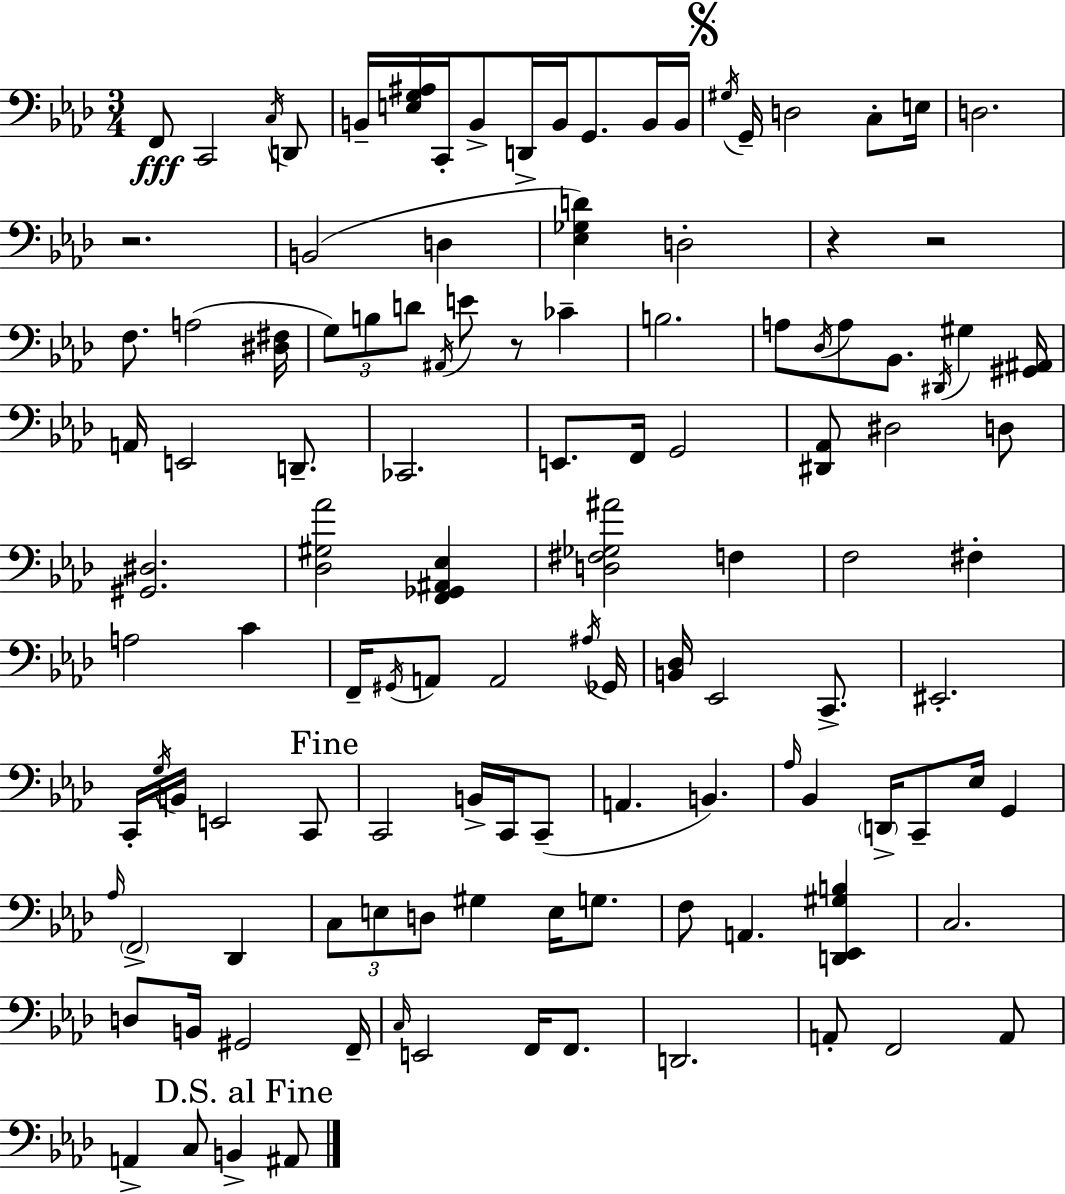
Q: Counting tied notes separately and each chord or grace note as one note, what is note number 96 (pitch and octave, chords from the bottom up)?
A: F3